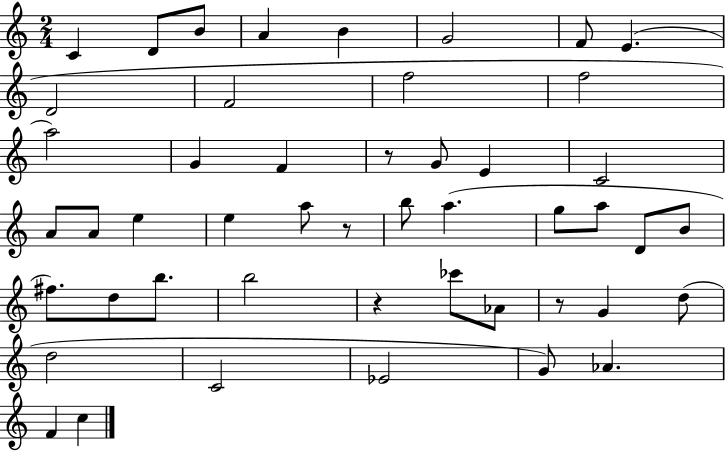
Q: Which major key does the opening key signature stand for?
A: C major